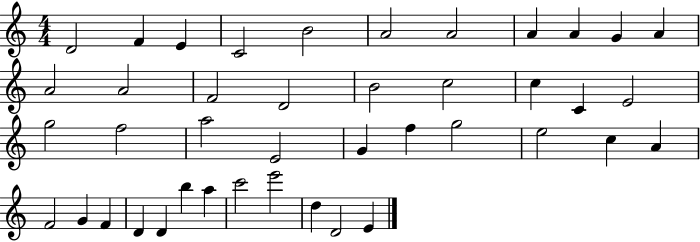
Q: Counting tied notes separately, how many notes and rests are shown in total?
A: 42